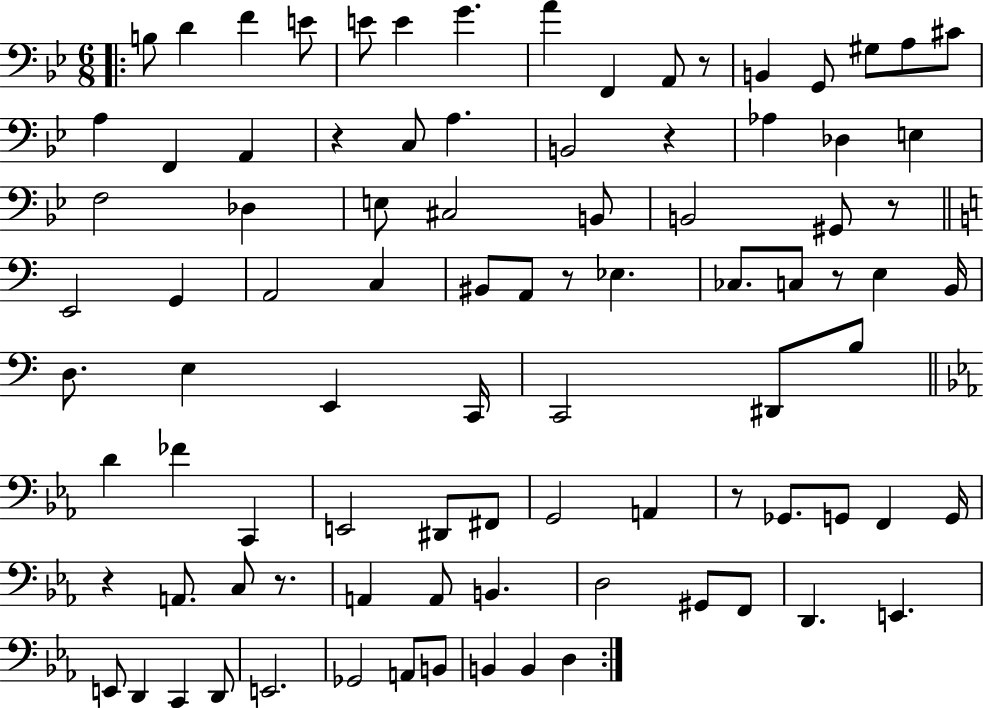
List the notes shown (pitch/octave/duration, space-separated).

B3/e D4/q F4/q E4/e E4/e E4/q G4/q. A4/q F2/q A2/e R/e B2/q G2/e G#3/e A3/e C#4/e A3/q F2/q A2/q R/q C3/e A3/q. B2/h R/q Ab3/q Db3/q E3/q F3/h Db3/q E3/e C#3/h B2/e B2/h G#2/e R/e E2/h G2/q A2/h C3/q B#2/e A2/e R/e Eb3/q. Cb3/e. C3/e R/e E3/q B2/s D3/e. E3/q E2/q C2/s C2/h D#2/e B3/e D4/q Fb4/q C2/q E2/h D#2/e F#2/e G2/h A2/q R/e Gb2/e. G2/e F2/q G2/s R/q A2/e. C3/e R/e. A2/q A2/e B2/q. D3/h G#2/e F2/e D2/q. E2/q. E2/e D2/q C2/q D2/e E2/h. Gb2/h A2/e B2/e B2/q B2/q D3/q